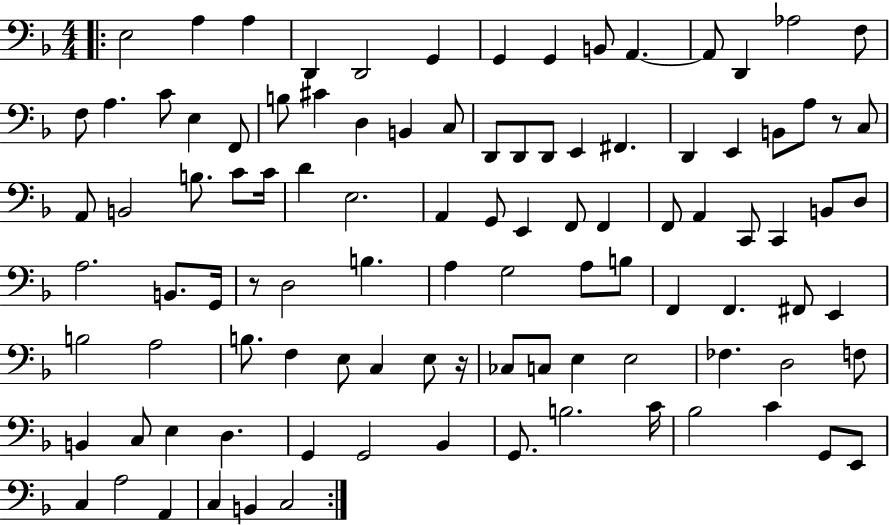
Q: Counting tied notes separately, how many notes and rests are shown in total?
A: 102